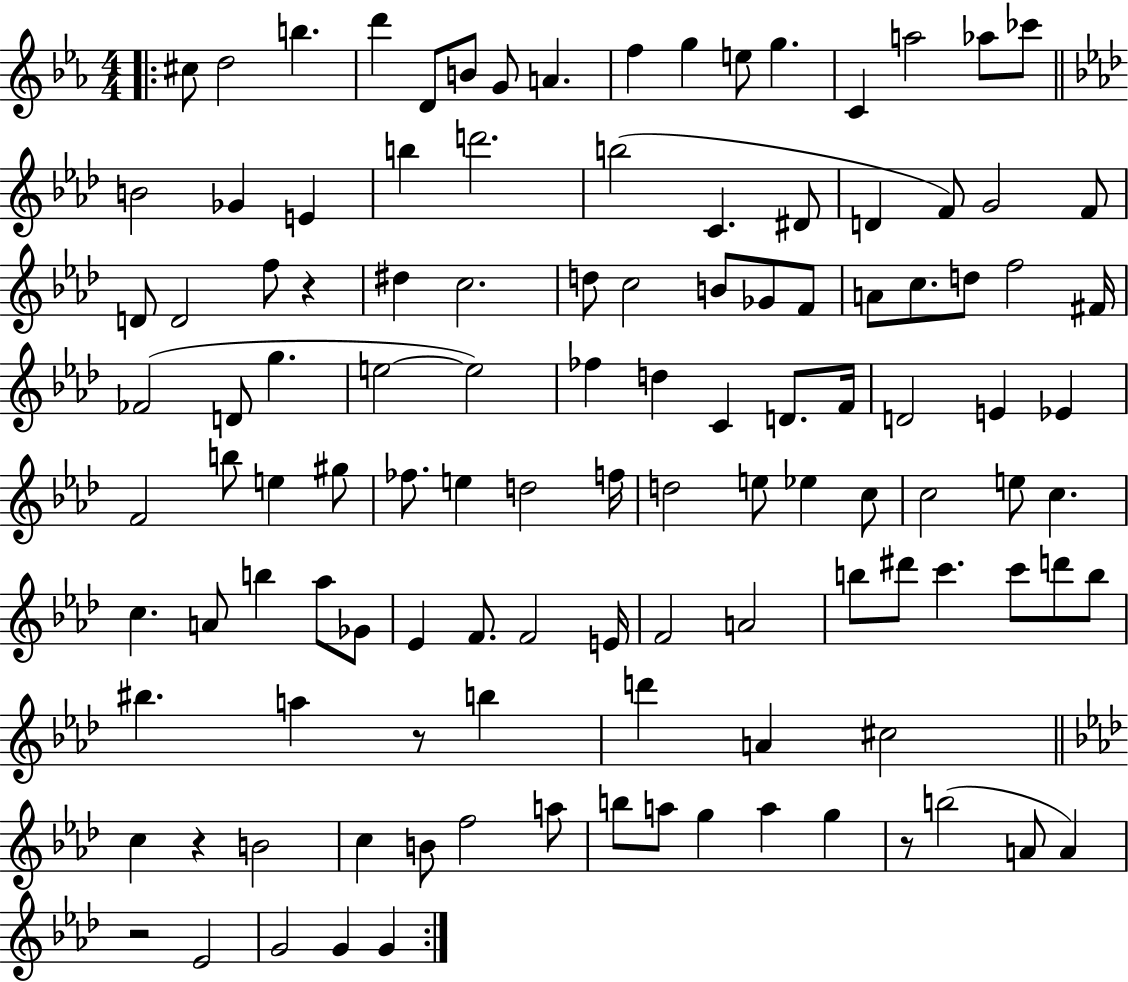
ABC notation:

X:1
T:
M:4/4
L:1/8
K:Eb
|: ^c d4 =b3 | d'2 D =B G =A3 | f2 g2 =e g3 | C2 =a4 _a _c' ||
K:Fm
=B4 _G2 =E2 | =b2 =d'6 | (=b4 C3 ^D | =D2 F) G4 F |
=D =D4 f z2 | ^d2 c6 | =d c4 =B _G F | =A c3/2 =d f4 ^F/2 |
(_F4 =D g3 | =e4- =e4) | _f2 =d2 C2 =D3/2 =F/2 | =D4 =E2 _E2 |
F4 =b =e2 ^g | _f3/2 =e2 =d4 =f/2 | =d4 =e _e2 c | c4 =e c3 |
c3 =A =b2 _a _G | E2 F3/2 F4 =E/2 | F4 =A4 | =b ^d' c'3 c' =d' =b |
^b3 =a2 z =b2 | =d'2 =A2 ^c4 ||
K:Ab
c2 z2 =B4 | c2 =B f4 =a | =b =a g2 =a2 g2 | z (=b4 =A =A2) |
z4 E4 | G4 G2 G2 :|